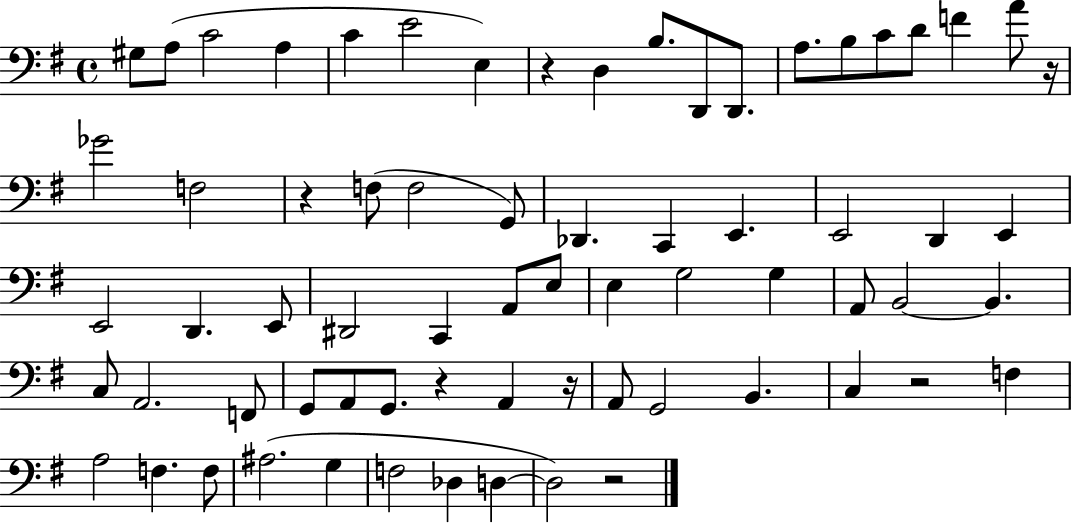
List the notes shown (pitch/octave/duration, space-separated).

G#3/e A3/e C4/h A3/q C4/q E4/h E3/q R/q D3/q B3/e. D2/e D2/e. A3/e. B3/e C4/e D4/e F4/q A4/e R/s Gb4/h F3/h R/q F3/e F3/h G2/e Db2/q. C2/q E2/q. E2/h D2/q E2/q E2/h D2/q. E2/e D#2/h C2/q A2/e E3/e E3/q G3/h G3/q A2/e B2/h B2/q. C3/e A2/h. F2/e G2/e A2/e G2/e. R/q A2/q R/s A2/e G2/h B2/q. C3/q R/h F3/q A3/h F3/q. F3/e A#3/h. G3/q F3/h Db3/q D3/q D3/h R/h